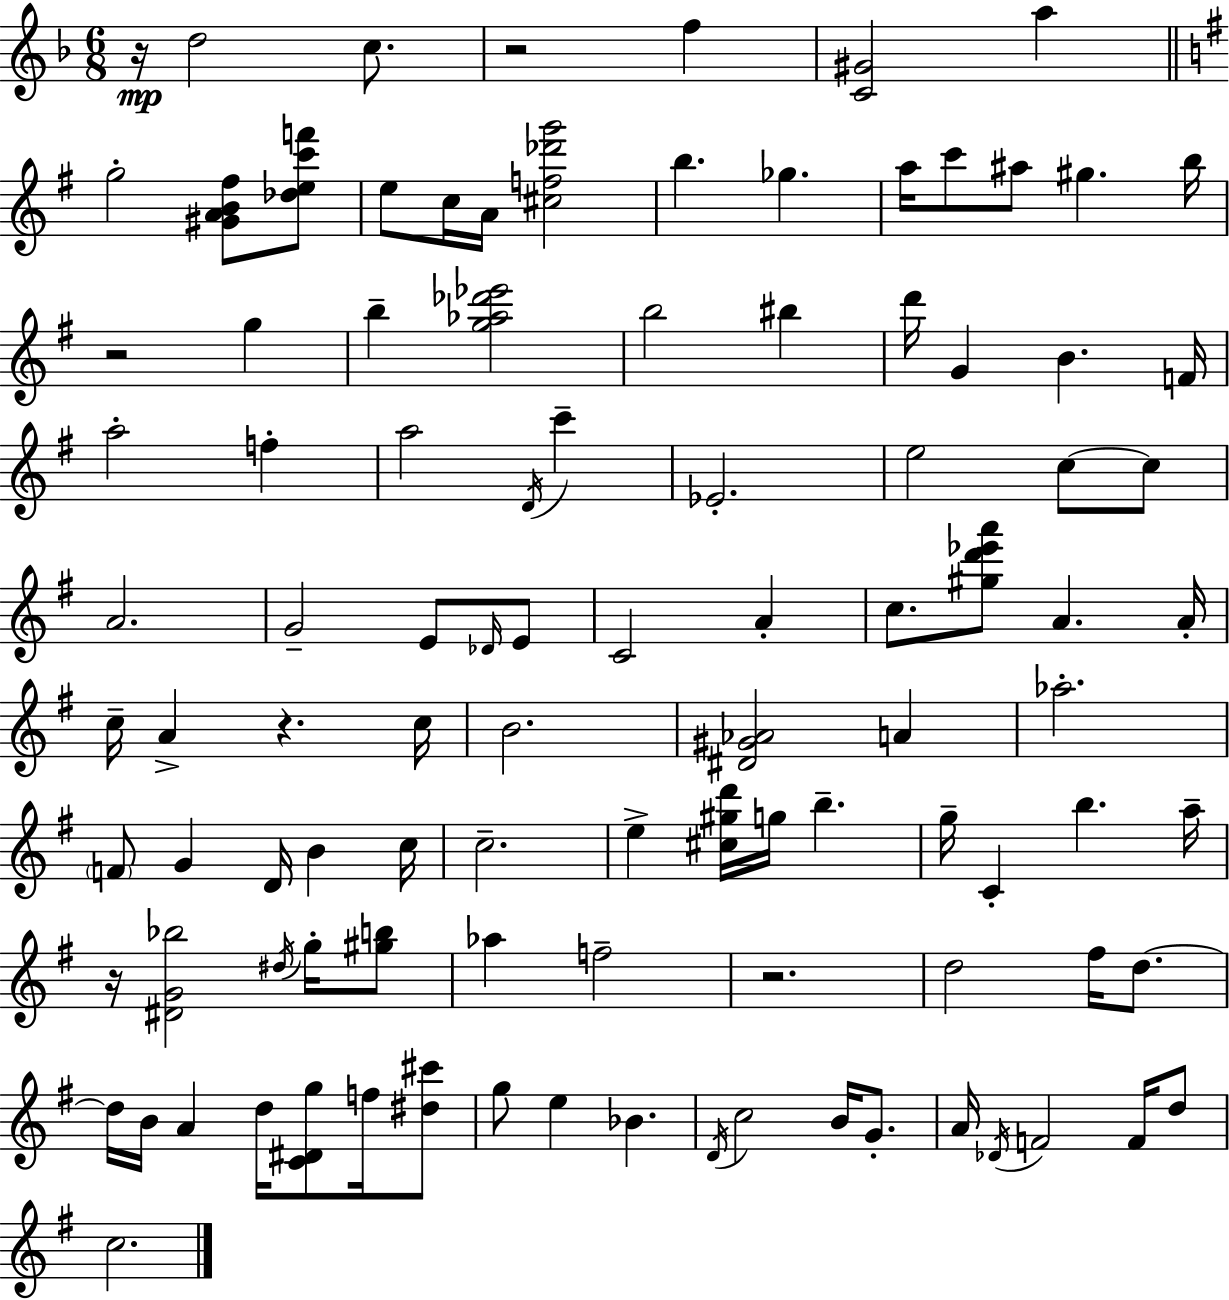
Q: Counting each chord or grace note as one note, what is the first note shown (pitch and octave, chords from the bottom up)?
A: D5